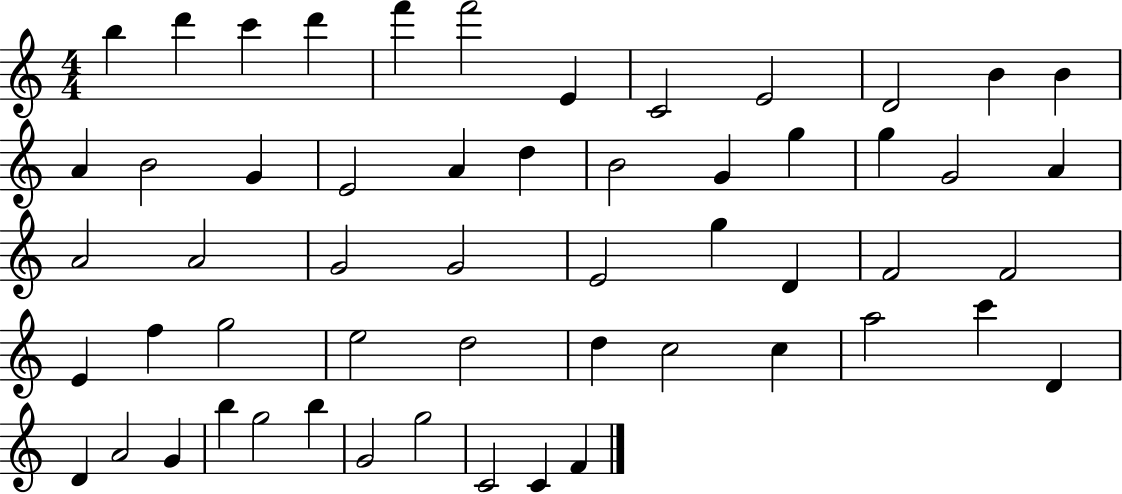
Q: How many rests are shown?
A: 0